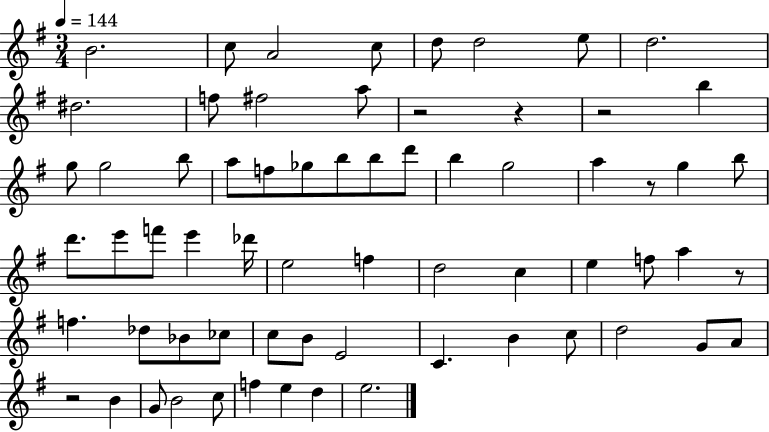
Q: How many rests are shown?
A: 6